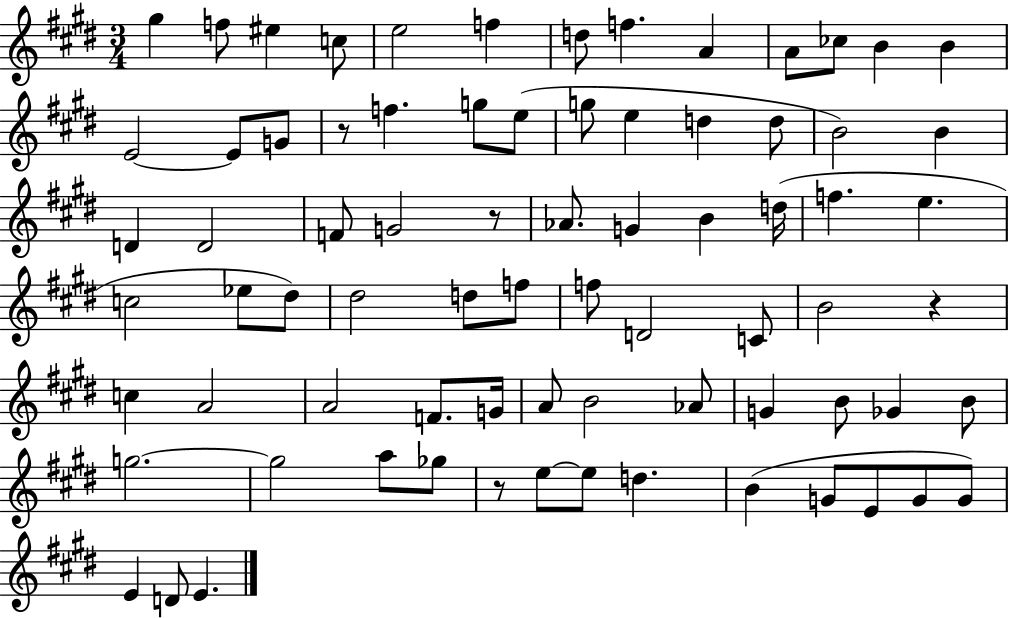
{
  \clef treble
  \numericTimeSignature
  \time 3/4
  \key e \major
  gis''4 f''8 eis''4 c''8 | e''2 f''4 | d''8 f''4. a'4 | a'8 ces''8 b'4 b'4 | \break e'2~ e'8 g'8 | r8 f''4. g''8 e''8( | g''8 e''4 d''4 d''8 | b'2) b'4 | \break d'4 d'2 | f'8 g'2 r8 | aes'8. g'4 b'4 d''16( | f''4. e''4. | \break c''2 ees''8 dis''8) | dis''2 d''8 f''8 | f''8 d'2 c'8 | b'2 r4 | \break c''4 a'2 | a'2 f'8. g'16 | a'8 b'2 aes'8 | g'4 b'8 ges'4 b'8 | \break g''2.~ | g''2 a''8 ges''8 | r8 e''8~ e''8 d''4. | b'4( g'8 e'8 g'8 g'8) | \break e'4 d'8 e'4. | \bar "|."
}